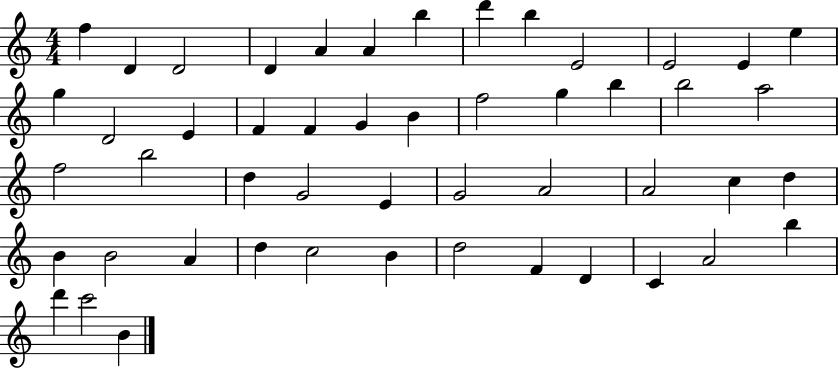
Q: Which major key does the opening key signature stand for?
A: C major